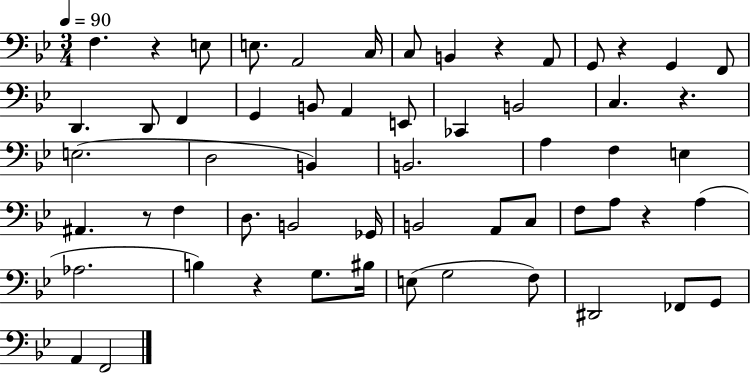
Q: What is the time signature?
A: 3/4